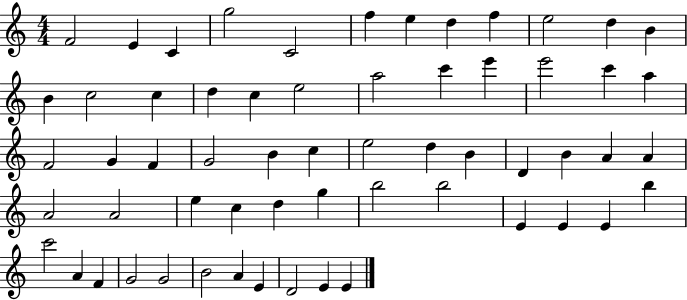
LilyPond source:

{
  \clef treble
  \numericTimeSignature
  \time 4/4
  \key c \major
  f'2 e'4 c'4 | g''2 c'2 | f''4 e''4 d''4 f''4 | e''2 d''4 b'4 | \break b'4 c''2 c''4 | d''4 c''4 e''2 | a''2 c'''4 e'''4 | e'''2 c'''4 a''4 | \break f'2 g'4 f'4 | g'2 b'4 c''4 | e''2 d''4 b'4 | d'4 b'4 a'4 a'4 | \break a'2 a'2 | e''4 c''4 d''4 g''4 | b''2 b''2 | e'4 e'4 e'4 b''4 | \break c'''2 a'4 f'4 | g'2 g'2 | b'2 a'4 e'4 | d'2 e'4 e'4 | \break \bar "|."
}